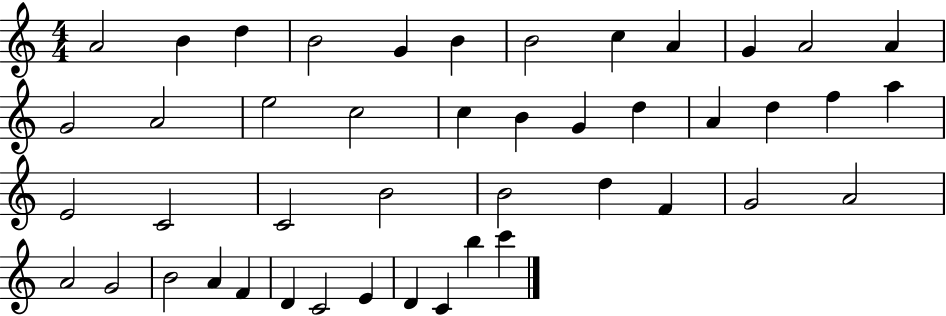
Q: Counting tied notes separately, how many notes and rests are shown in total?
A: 45